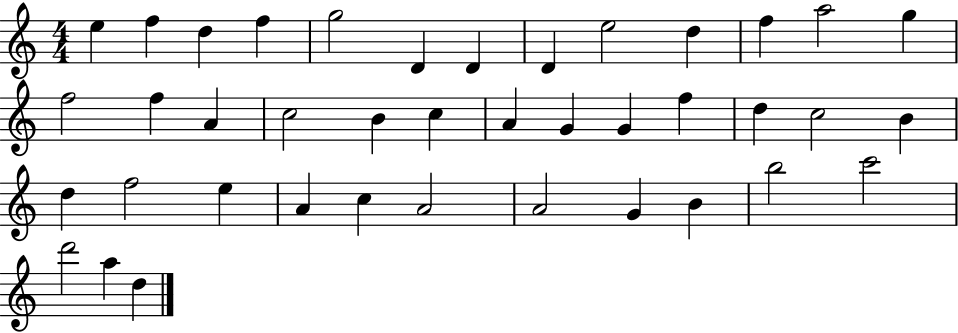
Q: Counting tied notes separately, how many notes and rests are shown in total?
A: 40